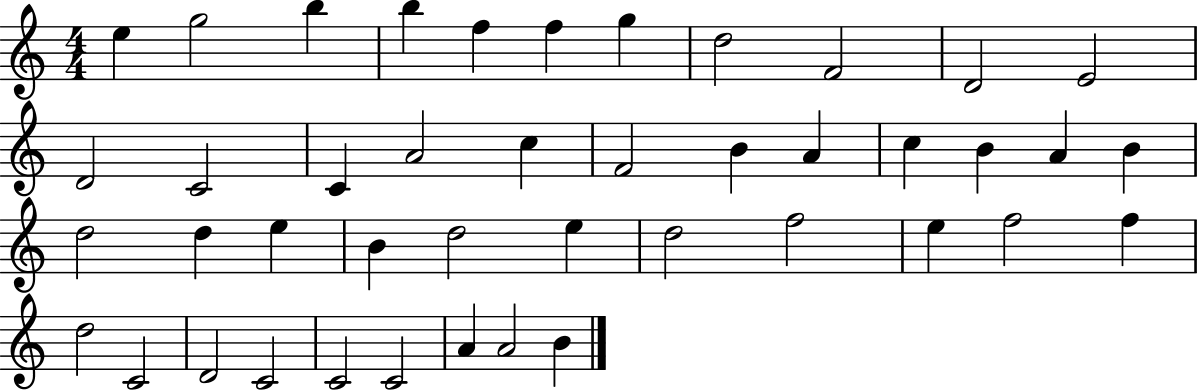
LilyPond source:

{
  \clef treble
  \numericTimeSignature
  \time 4/4
  \key c \major
  e''4 g''2 b''4 | b''4 f''4 f''4 g''4 | d''2 f'2 | d'2 e'2 | \break d'2 c'2 | c'4 a'2 c''4 | f'2 b'4 a'4 | c''4 b'4 a'4 b'4 | \break d''2 d''4 e''4 | b'4 d''2 e''4 | d''2 f''2 | e''4 f''2 f''4 | \break d''2 c'2 | d'2 c'2 | c'2 c'2 | a'4 a'2 b'4 | \break \bar "|."
}